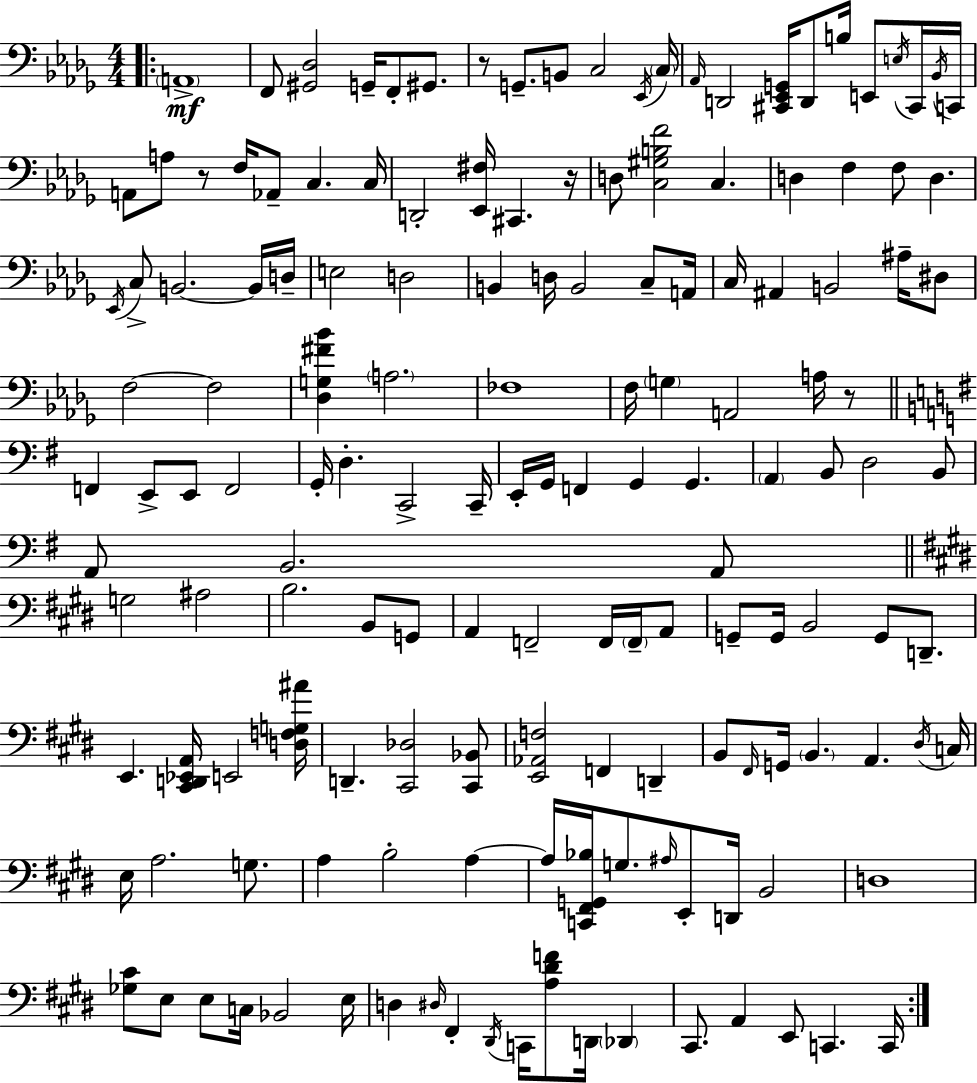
A2/w F2/e [G#2,Db3]/h G2/s F2/e G#2/e. R/e G2/e. B2/e C3/h {Eb2/s} C3/s {Ab2/s} D2/h [C#2,Eb2,G2]/s D2/e B3/s E2/e {E3/s} C#2/s {Bb2/s} C2/s A2/e A3/e R/e F3/s Ab2/e C3/q. C3/s D2/h [Eb2,F#3]/s C#2/q. R/s D3/e [C3,G#3,B3,F4]/h C3/q. D3/q F3/q F3/e D3/q. {Eb2/s} C3/e B2/h. B2/s D3/s E3/h D3/h B2/q D3/s B2/h C3/e A2/s C3/s A#2/q B2/h A#3/s D#3/e F3/h F3/h [Db3,G3,F#4,Bb4]/q A3/h. Fb3/w F3/s G3/q A2/h A3/s R/e F2/q E2/e E2/e F2/h G2/s D3/q. C2/h C2/s E2/s G2/s F2/q G2/q G2/q. A2/q B2/e D3/h B2/e A2/e B2/h. A2/e G3/h A#3/h B3/h. B2/e G2/e A2/q F2/h F2/s F2/s A2/e G2/e G2/s B2/h G2/e D2/e. E2/q. [C#2,D2,Eb2,A2]/s E2/h [D3,F3,G3,A#4]/s D2/q. [C#2,Db3]/h [C#2,Bb2]/e [E2,Ab2,F3]/h F2/q D2/q B2/e {F#2/s} G2/s B2/q. A2/q. {D#3/s} C3/s E3/s A3/h. G3/e. A3/q B3/h A3/q A3/s [C2,F#2,G2,Bb3]/s G3/e. {A#3/s} E2/e D2/s B2/h D3/w [Gb3,C#4]/e E3/e E3/e C3/s Bb2/h E3/s D3/q {D#3/s} F#2/q {D#2/s} C2/s [A3,D#4,F4]/e D2/s Db2/q C#2/e. A2/q E2/e C2/q. C2/s